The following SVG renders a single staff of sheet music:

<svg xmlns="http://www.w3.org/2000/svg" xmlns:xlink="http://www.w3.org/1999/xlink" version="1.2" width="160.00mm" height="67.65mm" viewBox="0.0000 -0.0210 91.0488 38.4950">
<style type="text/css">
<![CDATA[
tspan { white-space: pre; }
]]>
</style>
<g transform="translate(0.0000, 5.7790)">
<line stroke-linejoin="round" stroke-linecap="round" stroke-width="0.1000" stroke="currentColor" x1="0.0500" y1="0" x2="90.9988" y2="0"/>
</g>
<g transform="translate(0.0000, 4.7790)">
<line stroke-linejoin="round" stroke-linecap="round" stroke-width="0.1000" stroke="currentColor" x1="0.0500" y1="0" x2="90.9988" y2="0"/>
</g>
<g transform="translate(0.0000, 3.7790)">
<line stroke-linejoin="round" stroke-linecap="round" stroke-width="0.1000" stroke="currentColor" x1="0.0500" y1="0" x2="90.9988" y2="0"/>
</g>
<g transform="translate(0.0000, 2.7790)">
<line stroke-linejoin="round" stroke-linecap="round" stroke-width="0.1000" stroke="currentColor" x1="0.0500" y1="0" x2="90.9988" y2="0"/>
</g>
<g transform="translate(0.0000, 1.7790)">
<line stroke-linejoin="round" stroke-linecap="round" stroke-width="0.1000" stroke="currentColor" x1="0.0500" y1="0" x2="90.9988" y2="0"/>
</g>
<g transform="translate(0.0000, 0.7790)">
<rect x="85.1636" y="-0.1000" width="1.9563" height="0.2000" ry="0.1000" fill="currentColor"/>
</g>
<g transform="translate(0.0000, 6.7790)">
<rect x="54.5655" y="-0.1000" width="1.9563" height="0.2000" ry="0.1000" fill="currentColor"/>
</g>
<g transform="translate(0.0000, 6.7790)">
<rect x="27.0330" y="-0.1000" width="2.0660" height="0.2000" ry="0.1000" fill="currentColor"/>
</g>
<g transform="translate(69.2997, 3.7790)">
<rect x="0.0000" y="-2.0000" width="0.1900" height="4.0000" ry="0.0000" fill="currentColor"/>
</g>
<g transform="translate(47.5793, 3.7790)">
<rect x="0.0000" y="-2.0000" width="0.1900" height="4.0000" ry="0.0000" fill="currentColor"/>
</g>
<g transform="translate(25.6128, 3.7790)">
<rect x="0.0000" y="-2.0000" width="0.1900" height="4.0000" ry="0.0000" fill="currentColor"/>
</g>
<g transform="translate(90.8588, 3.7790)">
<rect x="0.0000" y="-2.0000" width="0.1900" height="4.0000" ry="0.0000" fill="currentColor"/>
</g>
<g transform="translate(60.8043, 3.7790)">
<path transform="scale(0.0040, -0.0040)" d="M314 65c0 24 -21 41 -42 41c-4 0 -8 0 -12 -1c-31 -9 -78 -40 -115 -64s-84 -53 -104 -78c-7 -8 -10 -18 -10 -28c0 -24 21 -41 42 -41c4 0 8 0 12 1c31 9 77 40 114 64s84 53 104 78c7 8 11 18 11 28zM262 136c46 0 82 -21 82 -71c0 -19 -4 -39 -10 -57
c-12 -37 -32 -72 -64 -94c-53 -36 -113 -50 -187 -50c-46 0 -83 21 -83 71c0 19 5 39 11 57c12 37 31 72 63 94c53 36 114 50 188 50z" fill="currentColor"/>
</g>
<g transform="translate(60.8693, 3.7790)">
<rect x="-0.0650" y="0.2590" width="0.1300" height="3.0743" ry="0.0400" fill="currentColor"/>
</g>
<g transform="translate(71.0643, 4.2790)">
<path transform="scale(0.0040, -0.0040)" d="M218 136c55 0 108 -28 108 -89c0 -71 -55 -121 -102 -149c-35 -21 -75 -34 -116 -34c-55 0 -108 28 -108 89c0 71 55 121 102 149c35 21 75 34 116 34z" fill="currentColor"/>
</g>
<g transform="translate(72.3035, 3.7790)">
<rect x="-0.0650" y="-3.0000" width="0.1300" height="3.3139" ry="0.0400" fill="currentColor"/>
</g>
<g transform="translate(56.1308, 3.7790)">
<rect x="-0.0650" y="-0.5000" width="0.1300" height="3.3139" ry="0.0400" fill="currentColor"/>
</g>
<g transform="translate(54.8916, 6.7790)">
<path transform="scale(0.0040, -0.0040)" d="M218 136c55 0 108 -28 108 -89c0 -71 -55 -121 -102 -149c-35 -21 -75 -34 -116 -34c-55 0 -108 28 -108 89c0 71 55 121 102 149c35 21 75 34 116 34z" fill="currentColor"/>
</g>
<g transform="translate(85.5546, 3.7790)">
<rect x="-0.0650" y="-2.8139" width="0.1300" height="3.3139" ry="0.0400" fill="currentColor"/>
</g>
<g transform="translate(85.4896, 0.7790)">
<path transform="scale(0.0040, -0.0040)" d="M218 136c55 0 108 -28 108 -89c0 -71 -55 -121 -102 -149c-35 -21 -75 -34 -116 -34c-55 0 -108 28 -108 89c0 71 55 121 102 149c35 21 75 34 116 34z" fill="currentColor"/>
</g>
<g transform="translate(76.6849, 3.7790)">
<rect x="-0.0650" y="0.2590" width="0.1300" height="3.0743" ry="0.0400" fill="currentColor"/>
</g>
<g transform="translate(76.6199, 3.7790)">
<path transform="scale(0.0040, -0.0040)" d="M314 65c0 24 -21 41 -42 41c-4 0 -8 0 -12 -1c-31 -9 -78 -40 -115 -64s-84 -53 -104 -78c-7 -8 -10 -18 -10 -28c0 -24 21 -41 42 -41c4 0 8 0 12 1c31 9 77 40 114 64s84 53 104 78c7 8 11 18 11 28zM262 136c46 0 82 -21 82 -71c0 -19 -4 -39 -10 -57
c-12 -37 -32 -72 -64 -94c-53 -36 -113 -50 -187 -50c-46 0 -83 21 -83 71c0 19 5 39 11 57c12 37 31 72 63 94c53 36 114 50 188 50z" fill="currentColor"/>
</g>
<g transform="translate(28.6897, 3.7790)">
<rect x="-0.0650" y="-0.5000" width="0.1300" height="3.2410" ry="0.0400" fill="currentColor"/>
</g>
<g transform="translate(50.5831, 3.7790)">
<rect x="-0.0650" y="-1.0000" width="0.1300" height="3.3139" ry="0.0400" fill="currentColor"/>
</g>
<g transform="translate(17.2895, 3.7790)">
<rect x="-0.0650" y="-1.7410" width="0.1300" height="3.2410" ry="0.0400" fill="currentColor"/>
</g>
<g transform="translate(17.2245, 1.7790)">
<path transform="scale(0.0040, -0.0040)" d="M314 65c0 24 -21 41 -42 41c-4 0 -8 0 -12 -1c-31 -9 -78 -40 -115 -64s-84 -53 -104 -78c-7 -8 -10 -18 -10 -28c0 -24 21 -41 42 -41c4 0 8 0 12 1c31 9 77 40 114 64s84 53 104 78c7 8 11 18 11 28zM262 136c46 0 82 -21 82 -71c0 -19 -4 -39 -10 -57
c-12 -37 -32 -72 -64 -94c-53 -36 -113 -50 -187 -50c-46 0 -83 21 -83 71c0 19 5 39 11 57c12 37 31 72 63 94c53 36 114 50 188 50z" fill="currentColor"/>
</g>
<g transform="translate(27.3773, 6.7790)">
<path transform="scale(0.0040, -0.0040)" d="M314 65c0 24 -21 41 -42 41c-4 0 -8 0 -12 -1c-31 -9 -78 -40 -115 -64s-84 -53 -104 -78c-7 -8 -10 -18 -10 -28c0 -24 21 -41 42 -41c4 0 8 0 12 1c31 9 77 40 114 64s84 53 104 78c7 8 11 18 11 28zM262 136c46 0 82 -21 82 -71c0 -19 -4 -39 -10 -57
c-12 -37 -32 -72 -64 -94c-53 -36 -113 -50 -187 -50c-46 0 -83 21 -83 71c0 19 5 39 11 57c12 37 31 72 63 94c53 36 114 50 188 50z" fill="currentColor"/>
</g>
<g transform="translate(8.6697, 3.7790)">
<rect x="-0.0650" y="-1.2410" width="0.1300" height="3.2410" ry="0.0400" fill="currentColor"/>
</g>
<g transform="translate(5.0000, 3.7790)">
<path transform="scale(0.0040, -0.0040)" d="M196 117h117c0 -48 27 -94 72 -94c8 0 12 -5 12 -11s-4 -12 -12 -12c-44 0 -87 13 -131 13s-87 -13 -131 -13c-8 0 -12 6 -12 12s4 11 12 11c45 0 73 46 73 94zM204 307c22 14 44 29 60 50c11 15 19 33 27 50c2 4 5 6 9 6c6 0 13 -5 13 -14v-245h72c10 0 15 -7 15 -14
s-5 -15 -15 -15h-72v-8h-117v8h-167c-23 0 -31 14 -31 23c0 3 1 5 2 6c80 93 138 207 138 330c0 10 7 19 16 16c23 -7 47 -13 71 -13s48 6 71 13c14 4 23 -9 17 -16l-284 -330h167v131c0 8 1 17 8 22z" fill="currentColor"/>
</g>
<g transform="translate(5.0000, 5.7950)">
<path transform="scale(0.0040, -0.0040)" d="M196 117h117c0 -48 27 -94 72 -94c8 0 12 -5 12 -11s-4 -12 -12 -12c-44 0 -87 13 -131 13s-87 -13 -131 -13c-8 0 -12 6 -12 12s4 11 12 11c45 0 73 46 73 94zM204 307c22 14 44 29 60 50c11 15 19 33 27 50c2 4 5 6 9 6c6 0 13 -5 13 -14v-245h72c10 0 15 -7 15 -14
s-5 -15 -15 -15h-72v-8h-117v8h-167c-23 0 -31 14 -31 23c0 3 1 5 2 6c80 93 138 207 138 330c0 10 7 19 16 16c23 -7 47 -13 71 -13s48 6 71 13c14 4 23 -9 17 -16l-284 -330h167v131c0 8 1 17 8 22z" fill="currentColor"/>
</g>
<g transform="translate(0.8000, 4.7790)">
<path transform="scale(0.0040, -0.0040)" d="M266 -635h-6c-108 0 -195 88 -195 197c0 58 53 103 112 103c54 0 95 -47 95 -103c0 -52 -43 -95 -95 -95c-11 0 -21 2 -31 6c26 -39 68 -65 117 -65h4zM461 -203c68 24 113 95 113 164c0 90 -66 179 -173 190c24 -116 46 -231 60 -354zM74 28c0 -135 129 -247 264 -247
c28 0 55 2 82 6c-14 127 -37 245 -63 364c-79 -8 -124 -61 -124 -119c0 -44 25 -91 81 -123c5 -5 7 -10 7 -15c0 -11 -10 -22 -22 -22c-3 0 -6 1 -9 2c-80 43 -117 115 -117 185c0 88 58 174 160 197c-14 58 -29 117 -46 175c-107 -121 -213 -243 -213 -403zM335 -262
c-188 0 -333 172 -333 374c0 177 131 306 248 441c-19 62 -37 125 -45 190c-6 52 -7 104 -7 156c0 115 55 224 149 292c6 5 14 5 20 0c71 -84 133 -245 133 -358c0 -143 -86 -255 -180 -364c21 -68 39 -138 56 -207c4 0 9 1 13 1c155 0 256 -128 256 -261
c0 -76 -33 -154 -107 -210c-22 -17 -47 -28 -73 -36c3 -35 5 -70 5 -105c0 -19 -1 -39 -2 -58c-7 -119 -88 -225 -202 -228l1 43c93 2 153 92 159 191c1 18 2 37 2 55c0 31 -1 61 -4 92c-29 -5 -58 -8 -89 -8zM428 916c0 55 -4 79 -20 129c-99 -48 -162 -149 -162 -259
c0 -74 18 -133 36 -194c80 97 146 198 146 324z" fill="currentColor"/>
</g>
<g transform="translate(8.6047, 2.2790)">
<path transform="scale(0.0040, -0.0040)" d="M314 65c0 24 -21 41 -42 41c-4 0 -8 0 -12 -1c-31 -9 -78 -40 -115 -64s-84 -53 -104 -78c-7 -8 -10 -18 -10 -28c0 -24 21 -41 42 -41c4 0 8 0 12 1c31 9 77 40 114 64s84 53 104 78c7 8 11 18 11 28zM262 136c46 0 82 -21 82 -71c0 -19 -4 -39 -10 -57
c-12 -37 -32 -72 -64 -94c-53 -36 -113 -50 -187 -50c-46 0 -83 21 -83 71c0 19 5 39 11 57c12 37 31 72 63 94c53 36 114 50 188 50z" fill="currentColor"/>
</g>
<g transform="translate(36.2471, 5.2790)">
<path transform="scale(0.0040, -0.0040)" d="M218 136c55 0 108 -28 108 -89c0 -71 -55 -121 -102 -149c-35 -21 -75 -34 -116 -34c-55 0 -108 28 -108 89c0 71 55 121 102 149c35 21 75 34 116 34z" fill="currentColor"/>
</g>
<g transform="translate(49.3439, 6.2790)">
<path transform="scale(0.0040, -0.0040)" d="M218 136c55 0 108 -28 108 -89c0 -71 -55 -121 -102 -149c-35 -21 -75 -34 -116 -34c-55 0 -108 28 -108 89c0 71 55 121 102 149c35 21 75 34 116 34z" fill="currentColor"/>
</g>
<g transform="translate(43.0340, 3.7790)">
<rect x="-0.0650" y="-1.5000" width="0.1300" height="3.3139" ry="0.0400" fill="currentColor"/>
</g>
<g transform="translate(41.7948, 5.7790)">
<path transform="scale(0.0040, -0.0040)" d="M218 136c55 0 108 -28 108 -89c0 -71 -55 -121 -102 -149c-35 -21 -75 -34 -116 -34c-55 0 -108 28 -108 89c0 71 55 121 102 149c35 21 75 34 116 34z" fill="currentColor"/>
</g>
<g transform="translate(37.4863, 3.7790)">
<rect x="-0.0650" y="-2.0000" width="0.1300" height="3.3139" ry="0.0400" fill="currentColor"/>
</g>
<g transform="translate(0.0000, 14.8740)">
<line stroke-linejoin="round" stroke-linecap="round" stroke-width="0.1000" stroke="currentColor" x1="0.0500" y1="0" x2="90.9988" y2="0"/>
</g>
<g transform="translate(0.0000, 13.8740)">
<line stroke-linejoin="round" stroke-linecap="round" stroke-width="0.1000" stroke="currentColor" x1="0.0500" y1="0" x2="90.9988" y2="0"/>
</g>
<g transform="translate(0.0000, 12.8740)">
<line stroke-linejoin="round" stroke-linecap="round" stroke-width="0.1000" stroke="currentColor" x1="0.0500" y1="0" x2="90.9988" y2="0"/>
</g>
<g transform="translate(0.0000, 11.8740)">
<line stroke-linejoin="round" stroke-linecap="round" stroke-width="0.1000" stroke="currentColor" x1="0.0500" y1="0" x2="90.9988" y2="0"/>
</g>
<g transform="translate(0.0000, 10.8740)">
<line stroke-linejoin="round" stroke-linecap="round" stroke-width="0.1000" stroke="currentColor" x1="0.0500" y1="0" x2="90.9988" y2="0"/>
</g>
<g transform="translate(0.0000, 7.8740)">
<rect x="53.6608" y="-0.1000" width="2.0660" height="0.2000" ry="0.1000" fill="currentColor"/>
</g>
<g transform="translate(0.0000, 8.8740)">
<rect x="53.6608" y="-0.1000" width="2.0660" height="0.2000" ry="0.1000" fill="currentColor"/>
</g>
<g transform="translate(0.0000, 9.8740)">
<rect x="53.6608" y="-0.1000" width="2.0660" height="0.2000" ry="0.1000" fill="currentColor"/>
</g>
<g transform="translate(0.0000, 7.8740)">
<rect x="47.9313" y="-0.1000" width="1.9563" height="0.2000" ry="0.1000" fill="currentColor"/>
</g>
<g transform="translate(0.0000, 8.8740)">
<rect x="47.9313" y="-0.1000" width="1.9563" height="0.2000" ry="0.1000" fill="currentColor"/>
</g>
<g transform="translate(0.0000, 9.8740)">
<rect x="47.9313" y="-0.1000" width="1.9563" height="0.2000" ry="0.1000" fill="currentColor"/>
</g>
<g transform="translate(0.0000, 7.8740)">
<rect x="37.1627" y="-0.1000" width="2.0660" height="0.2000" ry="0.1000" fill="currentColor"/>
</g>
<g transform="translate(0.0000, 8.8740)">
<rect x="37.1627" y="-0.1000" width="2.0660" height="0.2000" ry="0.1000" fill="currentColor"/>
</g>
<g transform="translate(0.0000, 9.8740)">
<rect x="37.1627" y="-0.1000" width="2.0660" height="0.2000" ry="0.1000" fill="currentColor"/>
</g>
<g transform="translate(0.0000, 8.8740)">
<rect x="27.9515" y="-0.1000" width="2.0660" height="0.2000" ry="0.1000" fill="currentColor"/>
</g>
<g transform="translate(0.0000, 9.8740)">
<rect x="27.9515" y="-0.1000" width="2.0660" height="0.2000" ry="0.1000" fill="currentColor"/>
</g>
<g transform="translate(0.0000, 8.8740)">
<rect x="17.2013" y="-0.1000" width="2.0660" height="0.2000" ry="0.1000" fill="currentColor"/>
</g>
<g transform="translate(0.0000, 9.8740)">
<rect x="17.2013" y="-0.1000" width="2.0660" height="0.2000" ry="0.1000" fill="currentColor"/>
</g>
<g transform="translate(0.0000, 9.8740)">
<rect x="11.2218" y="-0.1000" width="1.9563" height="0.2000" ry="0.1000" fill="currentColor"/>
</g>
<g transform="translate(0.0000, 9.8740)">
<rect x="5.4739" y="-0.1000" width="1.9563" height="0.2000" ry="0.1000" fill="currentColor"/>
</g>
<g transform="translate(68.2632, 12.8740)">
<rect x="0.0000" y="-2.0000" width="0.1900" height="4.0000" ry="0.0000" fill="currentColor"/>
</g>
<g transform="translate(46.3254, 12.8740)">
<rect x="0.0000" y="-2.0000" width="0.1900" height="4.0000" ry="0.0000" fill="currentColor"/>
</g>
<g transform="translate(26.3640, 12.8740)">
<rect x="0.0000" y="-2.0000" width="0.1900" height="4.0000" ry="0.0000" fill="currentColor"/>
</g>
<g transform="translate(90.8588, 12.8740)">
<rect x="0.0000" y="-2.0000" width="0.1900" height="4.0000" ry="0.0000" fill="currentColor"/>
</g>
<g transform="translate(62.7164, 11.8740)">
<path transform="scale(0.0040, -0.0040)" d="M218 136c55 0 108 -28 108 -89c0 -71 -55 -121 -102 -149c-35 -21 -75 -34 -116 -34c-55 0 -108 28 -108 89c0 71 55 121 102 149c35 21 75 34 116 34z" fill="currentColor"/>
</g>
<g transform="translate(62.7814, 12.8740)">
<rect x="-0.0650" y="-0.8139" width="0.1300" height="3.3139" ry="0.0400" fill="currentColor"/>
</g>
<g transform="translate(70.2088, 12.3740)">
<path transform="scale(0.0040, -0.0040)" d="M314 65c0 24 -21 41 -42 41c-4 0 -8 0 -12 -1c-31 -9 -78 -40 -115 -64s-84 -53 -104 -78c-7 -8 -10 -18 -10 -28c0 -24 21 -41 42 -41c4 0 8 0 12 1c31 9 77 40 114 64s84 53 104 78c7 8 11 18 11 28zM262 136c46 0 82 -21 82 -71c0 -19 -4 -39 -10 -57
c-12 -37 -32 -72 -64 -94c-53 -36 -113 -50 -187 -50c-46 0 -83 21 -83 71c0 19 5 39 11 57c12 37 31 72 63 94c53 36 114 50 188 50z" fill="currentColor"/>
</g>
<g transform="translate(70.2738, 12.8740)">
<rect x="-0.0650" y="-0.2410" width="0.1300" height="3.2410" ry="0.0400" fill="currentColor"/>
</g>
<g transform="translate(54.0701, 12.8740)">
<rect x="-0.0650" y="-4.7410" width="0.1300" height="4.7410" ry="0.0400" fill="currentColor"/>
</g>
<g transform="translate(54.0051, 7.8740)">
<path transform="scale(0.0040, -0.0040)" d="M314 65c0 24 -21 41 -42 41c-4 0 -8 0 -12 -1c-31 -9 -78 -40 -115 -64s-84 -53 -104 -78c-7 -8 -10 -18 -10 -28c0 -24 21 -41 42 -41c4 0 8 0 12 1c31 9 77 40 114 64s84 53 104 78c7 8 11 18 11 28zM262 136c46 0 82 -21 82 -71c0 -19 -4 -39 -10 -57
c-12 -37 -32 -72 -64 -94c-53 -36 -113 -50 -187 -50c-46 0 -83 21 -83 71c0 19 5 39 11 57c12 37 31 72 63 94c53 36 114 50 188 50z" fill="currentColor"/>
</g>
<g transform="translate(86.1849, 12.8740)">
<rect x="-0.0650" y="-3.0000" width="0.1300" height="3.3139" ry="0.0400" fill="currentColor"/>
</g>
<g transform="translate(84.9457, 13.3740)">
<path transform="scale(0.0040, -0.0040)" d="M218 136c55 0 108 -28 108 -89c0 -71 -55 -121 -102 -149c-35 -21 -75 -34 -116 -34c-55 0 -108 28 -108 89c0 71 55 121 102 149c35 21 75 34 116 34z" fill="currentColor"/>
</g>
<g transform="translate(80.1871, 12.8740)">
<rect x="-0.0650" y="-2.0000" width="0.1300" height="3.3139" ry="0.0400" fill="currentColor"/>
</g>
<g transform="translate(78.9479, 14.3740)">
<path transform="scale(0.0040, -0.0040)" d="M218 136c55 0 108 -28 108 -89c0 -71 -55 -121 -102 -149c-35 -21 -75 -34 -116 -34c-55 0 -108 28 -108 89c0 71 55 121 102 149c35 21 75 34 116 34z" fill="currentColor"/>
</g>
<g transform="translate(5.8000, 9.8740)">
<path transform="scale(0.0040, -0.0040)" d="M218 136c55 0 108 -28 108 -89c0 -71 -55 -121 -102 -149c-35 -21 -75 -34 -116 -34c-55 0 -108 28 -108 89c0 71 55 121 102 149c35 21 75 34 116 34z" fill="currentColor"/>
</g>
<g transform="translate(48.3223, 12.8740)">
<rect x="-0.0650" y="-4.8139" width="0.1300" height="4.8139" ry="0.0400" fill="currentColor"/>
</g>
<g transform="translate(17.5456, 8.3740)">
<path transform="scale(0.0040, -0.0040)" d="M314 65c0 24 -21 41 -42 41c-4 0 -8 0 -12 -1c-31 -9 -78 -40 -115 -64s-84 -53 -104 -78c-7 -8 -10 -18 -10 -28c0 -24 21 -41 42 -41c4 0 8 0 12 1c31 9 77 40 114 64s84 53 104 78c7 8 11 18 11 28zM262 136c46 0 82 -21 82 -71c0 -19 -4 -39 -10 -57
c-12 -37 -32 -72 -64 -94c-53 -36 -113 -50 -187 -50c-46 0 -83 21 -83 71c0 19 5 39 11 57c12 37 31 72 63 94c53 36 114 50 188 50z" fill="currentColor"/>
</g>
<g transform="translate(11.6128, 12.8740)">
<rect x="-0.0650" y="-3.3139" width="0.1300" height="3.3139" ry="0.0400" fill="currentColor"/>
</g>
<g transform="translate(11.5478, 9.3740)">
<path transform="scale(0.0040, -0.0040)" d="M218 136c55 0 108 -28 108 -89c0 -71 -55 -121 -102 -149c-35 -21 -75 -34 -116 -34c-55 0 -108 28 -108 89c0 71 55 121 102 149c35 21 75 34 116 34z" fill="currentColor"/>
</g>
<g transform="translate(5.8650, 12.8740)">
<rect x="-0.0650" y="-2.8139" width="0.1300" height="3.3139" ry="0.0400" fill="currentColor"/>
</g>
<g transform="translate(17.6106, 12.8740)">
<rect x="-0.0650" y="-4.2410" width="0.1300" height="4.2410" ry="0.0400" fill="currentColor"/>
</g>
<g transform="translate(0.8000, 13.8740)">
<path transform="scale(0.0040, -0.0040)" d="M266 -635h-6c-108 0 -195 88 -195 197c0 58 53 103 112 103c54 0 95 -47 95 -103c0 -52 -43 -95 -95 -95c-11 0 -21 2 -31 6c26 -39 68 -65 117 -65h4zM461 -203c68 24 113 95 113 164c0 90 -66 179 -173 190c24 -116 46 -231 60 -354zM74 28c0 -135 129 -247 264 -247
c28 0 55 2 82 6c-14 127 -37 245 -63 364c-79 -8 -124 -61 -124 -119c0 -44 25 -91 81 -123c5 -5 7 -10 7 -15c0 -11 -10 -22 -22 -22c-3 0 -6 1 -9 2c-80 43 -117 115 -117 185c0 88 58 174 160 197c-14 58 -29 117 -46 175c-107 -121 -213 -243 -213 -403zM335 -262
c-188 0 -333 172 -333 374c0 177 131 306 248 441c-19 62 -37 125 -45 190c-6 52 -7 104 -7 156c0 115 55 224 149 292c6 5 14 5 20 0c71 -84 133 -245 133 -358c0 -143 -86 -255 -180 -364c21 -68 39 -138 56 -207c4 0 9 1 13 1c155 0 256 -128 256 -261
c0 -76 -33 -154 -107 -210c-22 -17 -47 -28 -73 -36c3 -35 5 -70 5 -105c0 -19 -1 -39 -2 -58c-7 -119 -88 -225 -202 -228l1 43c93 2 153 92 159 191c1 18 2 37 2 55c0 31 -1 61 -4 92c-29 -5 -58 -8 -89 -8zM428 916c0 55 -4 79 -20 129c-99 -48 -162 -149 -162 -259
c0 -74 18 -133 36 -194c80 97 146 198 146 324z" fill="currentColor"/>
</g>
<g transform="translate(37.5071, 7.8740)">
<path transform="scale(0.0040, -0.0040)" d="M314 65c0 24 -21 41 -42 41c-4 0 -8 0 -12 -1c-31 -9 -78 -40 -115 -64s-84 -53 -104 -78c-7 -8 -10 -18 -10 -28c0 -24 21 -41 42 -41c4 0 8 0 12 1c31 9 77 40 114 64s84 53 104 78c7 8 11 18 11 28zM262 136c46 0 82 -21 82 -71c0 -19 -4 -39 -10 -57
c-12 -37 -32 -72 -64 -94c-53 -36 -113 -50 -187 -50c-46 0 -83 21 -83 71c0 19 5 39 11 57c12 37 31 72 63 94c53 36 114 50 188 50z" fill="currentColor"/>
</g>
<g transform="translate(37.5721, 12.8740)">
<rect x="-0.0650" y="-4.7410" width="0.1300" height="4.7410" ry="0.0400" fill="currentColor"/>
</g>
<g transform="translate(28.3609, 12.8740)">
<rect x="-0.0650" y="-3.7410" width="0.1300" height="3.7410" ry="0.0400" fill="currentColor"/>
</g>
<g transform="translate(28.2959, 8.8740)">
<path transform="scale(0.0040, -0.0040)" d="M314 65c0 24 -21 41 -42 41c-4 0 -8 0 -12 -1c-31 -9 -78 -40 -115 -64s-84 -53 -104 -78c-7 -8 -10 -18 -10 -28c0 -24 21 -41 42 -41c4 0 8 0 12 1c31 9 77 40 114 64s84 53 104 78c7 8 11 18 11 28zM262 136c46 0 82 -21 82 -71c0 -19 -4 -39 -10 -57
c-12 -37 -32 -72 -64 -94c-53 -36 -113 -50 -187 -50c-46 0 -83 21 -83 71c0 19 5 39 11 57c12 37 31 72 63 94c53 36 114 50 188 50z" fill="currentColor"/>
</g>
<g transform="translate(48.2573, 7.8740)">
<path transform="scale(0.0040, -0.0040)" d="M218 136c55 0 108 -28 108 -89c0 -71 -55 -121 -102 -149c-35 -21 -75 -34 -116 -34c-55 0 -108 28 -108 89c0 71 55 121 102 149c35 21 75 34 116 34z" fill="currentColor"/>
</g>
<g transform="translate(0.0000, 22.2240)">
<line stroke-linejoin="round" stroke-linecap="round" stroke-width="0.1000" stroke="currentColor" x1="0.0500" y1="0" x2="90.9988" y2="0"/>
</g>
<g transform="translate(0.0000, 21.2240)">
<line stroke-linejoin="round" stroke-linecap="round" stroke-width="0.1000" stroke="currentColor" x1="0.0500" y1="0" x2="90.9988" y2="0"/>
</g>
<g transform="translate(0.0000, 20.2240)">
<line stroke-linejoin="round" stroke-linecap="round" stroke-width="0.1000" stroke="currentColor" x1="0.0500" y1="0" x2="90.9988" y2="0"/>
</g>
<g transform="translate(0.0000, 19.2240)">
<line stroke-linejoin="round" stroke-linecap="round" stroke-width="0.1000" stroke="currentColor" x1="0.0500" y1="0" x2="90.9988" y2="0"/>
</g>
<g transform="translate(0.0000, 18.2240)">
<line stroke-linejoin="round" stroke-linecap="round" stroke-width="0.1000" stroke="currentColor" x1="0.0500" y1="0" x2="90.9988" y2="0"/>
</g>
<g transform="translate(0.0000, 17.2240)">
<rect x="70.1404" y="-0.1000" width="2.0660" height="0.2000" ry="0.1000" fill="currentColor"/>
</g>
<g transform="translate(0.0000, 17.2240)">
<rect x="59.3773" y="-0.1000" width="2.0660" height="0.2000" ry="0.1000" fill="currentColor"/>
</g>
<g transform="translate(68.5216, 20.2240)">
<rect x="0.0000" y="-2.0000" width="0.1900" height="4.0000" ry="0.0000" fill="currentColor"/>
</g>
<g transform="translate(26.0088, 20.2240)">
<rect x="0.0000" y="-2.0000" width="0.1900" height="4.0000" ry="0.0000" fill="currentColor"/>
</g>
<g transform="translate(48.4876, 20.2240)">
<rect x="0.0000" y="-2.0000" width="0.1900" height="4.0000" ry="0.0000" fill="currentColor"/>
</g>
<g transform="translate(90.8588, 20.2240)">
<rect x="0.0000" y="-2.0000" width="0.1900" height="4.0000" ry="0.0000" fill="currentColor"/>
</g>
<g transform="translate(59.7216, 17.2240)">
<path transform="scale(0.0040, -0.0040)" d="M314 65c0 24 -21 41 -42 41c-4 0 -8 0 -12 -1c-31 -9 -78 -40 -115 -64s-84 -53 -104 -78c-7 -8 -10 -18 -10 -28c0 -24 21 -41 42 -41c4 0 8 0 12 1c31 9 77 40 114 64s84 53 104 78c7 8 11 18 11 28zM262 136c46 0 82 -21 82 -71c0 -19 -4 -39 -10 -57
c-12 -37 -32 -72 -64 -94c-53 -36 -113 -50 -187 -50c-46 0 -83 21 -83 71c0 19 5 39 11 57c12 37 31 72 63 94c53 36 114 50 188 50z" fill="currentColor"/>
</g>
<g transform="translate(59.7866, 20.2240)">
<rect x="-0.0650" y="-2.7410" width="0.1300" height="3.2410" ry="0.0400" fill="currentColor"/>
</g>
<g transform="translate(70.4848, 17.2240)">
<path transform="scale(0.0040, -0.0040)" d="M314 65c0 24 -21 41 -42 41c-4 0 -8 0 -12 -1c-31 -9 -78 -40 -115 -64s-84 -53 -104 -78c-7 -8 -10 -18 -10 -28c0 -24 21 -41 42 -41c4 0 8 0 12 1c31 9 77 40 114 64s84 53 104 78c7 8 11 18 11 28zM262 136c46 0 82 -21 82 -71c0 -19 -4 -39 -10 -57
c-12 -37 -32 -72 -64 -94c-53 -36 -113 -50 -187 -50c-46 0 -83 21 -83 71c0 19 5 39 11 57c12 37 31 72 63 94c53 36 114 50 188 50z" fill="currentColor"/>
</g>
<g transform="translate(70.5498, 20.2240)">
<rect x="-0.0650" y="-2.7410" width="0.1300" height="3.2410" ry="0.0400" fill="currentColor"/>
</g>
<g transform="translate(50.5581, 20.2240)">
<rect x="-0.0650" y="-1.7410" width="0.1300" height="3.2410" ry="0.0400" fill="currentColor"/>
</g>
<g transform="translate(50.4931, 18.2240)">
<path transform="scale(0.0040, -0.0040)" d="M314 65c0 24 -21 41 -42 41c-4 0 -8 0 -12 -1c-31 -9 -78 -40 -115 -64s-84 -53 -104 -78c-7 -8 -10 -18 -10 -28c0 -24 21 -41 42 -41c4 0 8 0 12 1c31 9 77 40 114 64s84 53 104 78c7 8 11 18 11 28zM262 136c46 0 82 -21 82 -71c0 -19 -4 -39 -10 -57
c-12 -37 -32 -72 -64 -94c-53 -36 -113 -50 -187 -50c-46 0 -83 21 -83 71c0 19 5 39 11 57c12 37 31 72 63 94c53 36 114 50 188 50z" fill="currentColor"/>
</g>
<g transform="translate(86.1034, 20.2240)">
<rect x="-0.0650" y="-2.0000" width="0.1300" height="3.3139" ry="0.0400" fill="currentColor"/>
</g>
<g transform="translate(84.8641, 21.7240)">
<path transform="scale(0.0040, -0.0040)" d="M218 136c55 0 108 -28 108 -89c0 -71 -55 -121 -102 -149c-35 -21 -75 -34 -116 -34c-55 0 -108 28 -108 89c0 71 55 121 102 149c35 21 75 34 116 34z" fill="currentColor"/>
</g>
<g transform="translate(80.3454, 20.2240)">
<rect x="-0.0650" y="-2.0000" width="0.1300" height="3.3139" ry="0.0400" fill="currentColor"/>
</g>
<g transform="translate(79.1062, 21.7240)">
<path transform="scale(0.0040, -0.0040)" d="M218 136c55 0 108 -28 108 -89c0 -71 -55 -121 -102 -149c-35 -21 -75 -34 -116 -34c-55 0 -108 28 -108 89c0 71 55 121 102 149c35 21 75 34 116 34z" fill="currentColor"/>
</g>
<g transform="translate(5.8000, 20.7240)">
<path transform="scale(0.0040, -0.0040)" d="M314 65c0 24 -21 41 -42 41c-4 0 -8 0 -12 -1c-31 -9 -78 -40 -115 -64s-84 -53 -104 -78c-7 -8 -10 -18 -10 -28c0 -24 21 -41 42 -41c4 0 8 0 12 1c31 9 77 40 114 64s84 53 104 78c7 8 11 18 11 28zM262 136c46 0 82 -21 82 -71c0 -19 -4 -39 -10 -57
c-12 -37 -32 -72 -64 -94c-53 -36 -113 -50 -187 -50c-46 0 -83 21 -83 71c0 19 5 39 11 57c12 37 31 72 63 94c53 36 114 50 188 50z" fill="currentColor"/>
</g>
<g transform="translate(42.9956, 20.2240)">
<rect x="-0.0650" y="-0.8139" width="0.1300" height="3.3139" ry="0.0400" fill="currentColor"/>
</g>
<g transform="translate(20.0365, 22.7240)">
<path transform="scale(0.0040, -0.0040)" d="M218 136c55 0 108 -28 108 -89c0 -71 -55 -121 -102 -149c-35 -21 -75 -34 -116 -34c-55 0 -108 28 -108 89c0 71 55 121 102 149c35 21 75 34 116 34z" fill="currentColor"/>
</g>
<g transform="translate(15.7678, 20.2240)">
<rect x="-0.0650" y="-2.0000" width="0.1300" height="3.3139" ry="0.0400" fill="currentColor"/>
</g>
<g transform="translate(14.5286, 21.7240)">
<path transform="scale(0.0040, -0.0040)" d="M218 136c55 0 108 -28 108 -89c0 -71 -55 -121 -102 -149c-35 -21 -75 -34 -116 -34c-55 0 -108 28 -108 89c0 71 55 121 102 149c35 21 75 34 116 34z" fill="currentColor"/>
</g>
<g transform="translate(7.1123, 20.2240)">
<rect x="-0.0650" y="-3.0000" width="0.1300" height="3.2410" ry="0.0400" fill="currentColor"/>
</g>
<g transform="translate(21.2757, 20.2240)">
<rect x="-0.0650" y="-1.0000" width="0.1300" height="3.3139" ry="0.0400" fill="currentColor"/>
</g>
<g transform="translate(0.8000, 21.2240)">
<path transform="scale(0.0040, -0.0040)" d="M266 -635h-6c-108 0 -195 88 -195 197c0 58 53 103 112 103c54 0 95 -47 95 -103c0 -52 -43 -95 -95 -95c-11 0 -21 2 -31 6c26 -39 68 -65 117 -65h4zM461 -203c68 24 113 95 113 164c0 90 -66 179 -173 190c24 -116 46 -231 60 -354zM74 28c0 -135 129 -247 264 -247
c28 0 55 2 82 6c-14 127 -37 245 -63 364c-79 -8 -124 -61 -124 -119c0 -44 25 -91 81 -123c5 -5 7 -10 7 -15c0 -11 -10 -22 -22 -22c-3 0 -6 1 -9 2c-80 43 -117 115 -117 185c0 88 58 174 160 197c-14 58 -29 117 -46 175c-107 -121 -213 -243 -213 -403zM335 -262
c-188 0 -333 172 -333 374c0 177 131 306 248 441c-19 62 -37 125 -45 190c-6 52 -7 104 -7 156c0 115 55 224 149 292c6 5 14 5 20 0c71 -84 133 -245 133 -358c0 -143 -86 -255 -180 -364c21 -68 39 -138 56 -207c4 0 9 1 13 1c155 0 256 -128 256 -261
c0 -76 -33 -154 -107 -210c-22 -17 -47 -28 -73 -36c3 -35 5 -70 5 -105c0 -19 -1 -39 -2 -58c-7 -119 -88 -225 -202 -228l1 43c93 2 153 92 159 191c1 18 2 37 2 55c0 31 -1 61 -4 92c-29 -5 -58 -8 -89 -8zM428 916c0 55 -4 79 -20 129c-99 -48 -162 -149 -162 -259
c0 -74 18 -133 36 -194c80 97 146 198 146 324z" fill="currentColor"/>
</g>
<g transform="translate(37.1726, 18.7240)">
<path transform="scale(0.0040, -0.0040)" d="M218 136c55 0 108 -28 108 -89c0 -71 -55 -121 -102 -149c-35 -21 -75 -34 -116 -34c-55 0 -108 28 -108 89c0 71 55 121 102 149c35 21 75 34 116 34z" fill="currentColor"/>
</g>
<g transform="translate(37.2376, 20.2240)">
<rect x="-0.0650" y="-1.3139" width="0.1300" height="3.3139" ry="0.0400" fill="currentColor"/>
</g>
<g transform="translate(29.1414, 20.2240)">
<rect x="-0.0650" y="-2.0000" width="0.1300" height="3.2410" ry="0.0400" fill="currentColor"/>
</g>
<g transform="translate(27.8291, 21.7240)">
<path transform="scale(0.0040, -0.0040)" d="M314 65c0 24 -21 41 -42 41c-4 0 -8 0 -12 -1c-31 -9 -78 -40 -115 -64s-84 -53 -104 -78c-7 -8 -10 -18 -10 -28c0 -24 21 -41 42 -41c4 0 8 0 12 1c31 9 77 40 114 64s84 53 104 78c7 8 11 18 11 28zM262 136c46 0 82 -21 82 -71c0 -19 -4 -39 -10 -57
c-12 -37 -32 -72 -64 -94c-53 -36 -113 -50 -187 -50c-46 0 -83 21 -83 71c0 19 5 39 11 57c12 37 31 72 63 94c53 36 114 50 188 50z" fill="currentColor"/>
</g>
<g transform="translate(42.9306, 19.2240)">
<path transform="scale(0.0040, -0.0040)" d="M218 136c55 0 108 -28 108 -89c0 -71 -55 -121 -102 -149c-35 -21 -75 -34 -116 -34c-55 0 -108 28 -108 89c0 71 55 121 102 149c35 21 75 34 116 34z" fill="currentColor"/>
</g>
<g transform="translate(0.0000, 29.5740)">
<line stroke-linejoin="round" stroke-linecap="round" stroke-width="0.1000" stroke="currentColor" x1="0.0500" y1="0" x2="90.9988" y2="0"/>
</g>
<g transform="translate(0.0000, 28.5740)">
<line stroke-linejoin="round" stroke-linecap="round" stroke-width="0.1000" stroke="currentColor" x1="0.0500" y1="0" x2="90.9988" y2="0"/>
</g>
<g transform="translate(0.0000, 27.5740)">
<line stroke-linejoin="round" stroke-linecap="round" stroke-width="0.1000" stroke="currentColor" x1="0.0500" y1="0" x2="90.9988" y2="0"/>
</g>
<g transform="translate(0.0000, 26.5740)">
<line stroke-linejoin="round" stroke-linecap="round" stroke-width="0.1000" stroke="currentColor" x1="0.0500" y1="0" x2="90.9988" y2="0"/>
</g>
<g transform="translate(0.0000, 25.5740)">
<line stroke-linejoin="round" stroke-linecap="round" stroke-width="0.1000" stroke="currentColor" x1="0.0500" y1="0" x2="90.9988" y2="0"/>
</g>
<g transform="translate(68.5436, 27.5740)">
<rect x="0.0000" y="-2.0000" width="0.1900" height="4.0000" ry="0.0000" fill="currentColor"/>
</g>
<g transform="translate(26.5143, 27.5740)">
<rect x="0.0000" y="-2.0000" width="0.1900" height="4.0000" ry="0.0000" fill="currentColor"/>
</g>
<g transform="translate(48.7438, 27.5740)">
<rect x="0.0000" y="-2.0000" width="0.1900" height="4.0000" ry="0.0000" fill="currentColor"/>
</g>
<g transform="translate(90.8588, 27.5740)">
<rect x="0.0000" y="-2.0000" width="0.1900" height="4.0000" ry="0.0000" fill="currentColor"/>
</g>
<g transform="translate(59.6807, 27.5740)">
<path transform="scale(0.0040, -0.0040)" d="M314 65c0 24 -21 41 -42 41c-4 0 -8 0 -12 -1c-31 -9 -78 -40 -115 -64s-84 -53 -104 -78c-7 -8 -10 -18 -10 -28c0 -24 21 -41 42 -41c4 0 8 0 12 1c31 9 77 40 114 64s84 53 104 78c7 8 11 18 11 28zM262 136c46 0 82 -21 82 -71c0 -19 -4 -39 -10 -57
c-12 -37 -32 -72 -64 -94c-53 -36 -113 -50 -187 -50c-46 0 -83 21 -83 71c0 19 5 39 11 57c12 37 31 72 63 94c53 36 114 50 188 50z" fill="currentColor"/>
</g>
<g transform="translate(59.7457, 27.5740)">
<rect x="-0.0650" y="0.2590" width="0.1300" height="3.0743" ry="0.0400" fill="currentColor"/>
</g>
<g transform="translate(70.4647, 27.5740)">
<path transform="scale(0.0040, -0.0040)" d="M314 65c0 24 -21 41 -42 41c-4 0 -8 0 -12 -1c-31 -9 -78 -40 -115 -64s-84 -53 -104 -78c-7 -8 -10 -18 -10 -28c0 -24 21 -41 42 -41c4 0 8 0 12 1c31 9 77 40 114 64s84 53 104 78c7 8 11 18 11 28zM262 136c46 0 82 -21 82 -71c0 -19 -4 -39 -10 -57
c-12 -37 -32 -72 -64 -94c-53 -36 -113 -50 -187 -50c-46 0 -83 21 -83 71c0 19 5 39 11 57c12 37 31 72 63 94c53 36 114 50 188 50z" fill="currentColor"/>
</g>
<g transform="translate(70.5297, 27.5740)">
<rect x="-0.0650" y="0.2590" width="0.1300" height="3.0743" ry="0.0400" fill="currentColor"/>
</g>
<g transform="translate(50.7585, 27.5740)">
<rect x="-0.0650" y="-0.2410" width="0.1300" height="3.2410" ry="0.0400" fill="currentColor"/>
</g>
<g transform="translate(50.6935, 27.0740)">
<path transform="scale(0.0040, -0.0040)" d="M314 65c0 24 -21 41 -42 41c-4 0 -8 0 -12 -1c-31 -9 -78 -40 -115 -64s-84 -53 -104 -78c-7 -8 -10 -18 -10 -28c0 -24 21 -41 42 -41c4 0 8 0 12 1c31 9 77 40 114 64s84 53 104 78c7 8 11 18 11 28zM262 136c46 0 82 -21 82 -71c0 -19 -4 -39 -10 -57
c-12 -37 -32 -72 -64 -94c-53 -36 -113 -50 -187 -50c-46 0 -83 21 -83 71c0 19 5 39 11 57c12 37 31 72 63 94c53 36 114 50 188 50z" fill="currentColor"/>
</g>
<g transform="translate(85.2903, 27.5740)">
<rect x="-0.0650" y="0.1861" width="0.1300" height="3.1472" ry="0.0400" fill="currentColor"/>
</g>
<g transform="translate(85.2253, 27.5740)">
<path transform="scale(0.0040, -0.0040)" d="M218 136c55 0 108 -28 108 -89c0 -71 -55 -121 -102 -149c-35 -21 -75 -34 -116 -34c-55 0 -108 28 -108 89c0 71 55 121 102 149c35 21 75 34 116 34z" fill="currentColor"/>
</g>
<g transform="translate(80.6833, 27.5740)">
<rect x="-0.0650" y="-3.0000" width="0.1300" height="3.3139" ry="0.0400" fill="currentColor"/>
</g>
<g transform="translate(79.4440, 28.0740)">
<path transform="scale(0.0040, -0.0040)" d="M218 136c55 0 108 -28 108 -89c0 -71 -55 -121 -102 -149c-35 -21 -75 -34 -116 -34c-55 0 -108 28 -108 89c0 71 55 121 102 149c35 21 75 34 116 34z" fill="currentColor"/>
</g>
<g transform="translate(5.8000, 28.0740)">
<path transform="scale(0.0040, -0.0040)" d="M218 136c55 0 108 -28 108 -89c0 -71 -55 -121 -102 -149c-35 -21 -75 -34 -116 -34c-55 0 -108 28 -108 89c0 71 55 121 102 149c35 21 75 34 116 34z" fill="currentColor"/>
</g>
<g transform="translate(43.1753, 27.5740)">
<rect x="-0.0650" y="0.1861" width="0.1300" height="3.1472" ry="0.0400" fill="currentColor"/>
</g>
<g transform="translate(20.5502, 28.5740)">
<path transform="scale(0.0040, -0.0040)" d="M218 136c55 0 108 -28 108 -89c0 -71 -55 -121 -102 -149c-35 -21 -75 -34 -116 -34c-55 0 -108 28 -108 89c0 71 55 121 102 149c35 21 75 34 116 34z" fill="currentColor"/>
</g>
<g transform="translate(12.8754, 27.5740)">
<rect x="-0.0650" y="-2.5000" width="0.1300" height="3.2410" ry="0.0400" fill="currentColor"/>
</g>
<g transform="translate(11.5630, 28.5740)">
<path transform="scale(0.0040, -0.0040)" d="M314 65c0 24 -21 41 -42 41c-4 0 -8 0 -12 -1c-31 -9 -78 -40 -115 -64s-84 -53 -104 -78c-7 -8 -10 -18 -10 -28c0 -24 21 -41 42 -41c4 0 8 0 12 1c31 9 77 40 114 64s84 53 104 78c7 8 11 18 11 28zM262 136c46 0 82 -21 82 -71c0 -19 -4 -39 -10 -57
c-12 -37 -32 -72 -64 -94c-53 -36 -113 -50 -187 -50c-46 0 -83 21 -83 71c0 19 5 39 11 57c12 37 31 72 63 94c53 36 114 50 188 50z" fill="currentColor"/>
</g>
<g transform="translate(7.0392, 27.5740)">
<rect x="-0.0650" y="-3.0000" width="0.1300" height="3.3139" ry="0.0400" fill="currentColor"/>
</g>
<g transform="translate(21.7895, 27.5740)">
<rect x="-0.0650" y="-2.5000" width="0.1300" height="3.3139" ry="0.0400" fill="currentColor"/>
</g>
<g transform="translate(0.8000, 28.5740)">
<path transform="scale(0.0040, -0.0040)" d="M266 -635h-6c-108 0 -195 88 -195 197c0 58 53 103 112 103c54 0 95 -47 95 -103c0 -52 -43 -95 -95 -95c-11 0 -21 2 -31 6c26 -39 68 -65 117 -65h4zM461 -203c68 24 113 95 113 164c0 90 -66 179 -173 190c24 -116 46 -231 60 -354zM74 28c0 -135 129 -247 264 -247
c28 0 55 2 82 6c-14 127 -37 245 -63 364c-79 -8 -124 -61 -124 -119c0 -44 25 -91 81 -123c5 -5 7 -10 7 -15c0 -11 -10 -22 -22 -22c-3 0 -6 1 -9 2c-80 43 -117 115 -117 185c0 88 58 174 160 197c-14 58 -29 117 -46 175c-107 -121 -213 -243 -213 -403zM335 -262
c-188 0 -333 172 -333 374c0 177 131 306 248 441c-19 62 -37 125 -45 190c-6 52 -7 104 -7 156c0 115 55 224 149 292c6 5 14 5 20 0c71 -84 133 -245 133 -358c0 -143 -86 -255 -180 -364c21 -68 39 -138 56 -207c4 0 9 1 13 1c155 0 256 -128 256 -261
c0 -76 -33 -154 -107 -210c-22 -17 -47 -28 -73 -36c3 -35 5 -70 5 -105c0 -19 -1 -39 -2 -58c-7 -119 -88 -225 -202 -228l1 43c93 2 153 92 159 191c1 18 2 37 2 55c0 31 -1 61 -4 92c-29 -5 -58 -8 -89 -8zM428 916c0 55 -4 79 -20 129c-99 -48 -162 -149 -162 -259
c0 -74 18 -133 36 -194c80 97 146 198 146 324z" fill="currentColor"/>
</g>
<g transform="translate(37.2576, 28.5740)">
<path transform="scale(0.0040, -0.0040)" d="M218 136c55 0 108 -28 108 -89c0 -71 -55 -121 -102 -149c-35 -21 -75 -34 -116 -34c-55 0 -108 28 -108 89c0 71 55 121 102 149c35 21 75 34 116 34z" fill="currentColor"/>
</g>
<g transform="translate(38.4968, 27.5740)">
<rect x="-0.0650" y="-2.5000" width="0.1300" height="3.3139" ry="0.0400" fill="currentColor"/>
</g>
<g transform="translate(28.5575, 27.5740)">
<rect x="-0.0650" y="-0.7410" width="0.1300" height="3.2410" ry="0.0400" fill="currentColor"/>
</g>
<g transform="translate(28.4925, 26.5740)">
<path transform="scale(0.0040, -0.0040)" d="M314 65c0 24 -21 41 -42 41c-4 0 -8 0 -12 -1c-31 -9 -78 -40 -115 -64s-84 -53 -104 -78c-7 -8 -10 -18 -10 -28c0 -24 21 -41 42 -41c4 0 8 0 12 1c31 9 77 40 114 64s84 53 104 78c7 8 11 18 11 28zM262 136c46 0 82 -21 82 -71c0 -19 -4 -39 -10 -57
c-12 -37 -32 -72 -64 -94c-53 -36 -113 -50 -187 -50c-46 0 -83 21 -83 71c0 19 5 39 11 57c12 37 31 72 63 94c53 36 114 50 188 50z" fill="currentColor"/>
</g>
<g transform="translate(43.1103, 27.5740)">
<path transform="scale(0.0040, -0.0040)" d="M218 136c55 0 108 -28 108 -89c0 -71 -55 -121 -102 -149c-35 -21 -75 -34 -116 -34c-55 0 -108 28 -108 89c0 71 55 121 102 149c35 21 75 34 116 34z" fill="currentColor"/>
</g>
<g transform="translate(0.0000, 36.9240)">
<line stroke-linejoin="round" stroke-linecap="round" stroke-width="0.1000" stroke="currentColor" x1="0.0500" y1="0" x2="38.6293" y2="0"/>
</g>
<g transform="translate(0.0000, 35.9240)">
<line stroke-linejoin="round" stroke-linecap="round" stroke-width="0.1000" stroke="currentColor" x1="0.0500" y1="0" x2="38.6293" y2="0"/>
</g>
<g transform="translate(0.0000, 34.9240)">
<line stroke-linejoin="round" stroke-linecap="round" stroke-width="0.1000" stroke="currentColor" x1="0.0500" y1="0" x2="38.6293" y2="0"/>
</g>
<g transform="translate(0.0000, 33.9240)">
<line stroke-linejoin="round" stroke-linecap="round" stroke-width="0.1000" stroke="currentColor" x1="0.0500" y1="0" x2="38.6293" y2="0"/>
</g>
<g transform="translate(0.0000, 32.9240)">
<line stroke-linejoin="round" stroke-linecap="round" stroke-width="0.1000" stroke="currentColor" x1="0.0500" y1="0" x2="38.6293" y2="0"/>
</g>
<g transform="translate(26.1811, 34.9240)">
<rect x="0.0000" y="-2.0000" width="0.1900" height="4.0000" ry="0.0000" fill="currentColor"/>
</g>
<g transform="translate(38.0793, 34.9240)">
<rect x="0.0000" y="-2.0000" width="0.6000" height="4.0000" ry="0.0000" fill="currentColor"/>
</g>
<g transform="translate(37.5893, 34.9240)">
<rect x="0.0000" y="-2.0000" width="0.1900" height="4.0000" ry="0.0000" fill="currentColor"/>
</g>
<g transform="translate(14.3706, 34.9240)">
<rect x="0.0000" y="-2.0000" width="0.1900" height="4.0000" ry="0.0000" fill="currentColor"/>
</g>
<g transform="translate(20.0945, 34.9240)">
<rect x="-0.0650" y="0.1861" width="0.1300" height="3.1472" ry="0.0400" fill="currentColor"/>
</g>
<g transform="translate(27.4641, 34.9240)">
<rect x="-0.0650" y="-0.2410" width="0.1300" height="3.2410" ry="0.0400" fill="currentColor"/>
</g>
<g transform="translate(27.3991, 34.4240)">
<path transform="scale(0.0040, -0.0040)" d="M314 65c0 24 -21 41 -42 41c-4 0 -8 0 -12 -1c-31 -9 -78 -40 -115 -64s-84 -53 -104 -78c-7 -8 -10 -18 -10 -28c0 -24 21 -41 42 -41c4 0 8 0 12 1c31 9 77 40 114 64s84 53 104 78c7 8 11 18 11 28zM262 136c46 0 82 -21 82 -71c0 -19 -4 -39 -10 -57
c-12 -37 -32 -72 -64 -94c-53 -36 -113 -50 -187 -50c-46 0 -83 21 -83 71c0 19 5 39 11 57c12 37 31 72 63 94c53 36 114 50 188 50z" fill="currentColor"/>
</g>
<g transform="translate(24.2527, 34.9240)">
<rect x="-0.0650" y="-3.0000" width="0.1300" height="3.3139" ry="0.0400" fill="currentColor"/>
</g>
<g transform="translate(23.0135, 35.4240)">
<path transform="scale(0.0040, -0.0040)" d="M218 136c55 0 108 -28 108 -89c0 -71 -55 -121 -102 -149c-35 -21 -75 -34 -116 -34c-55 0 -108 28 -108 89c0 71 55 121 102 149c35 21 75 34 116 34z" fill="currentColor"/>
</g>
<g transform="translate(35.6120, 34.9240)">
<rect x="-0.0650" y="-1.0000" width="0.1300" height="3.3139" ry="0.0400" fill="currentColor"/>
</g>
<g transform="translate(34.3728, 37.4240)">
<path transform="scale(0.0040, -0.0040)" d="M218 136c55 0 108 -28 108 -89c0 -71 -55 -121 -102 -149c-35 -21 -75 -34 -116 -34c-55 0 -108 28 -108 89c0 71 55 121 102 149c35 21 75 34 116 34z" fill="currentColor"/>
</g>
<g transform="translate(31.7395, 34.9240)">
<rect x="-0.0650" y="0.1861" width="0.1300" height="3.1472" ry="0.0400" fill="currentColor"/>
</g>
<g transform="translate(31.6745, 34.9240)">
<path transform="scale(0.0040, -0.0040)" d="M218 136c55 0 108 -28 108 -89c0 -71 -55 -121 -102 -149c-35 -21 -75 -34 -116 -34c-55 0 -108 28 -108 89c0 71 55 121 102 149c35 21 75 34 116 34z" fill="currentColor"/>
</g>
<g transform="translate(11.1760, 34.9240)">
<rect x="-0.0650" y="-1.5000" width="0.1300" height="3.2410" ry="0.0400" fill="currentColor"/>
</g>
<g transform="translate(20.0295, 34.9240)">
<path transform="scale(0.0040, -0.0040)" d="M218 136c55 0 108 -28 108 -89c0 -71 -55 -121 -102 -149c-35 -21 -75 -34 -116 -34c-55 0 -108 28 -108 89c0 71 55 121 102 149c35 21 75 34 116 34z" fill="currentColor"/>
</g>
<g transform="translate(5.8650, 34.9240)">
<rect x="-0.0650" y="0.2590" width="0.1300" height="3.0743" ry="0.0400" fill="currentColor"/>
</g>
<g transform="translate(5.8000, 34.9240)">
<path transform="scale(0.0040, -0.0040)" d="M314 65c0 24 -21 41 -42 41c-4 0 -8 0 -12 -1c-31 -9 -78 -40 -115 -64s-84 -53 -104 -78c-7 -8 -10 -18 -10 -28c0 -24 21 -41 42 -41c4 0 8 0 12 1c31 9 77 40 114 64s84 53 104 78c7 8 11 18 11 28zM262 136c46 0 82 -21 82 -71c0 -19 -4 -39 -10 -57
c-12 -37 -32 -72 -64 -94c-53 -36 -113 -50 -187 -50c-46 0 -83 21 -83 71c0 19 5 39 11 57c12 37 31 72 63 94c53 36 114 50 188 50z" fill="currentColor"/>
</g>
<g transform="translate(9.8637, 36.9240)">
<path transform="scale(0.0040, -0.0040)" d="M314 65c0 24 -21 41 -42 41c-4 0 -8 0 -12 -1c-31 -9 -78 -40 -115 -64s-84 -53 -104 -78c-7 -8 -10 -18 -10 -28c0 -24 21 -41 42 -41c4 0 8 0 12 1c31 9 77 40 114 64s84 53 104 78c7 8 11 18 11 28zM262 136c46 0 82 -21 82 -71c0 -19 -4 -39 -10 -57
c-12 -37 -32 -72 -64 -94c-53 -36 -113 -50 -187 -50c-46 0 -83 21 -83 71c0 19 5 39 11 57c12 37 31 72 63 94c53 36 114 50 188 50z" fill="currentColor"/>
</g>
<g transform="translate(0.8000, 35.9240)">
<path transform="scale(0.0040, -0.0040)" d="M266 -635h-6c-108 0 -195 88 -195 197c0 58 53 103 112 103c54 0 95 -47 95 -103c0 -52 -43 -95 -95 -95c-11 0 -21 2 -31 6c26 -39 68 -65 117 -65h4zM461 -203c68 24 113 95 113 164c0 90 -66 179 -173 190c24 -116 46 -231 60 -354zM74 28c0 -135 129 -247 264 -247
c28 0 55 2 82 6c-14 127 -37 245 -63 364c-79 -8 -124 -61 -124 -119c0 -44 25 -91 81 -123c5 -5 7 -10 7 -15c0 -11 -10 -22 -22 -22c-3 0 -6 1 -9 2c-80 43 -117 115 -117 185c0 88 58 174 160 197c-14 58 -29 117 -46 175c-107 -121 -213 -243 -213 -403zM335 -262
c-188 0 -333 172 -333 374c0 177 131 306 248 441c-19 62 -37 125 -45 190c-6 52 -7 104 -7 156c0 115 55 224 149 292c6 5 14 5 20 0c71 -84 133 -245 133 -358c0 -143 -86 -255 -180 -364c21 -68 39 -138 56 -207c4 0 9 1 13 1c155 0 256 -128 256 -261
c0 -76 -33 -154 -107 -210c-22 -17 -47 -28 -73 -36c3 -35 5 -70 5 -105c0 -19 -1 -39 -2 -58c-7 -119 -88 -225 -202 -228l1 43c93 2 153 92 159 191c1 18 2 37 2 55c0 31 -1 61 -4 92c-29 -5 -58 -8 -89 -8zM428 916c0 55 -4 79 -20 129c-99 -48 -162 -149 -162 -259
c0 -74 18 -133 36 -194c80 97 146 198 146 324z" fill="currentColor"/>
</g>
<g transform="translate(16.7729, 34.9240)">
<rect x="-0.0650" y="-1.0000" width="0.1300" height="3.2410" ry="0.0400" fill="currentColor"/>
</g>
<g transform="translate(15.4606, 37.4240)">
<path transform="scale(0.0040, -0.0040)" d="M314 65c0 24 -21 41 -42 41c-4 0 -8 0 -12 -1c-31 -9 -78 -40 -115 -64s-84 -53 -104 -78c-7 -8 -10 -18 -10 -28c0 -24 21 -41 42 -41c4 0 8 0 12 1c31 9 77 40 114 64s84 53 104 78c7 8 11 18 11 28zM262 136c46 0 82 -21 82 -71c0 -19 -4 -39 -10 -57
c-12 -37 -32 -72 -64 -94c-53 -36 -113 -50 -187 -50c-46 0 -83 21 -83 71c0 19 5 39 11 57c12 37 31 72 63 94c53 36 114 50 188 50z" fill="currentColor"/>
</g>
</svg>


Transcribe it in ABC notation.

X:1
T:
M:4/4
L:1/8
K:C
e4 f4 | C4 F2 E2 | D2 C2 B4 | A2 B4 a2 |
a2 b2 d'4 | c'4 e'4 | e'2 e'4 d2 | c4 F2 A2 |
A4 F2 D2 | F4 e2 d2 | f4 a4 | a4 F2 F2 |
A2 G4 G2 | d4 G2 B2 | c4 B4 | B4 A2 B2 |
B4 E4 | D4 B2 A2 | c4 B2 D2 |]